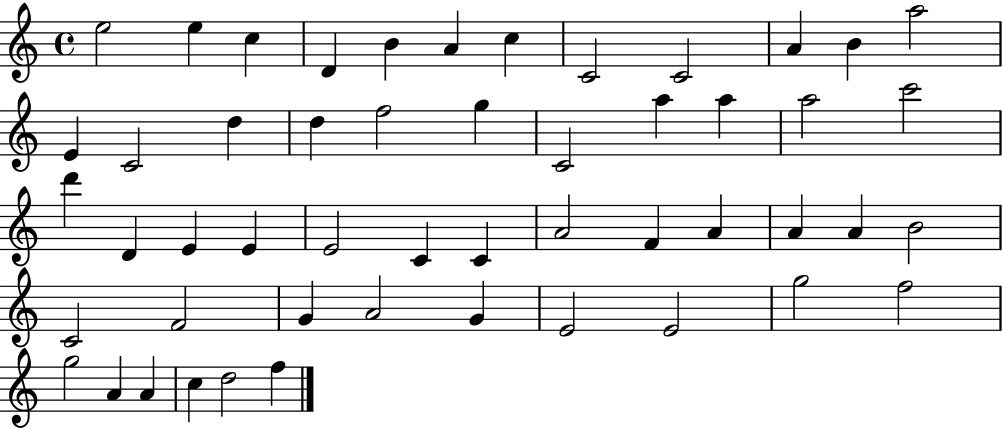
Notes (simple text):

E5/h E5/q C5/q D4/q B4/q A4/q C5/q C4/h C4/h A4/q B4/q A5/h E4/q C4/h D5/q D5/q F5/h G5/q C4/h A5/q A5/q A5/h C6/h D6/q D4/q E4/q E4/q E4/h C4/q C4/q A4/h F4/q A4/q A4/q A4/q B4/h C4/h F4/h G4/q A4/h G4/q E4/h E4/h G5/h F5/h G5/h A4/q A4/q C5/q D5/h F5/q